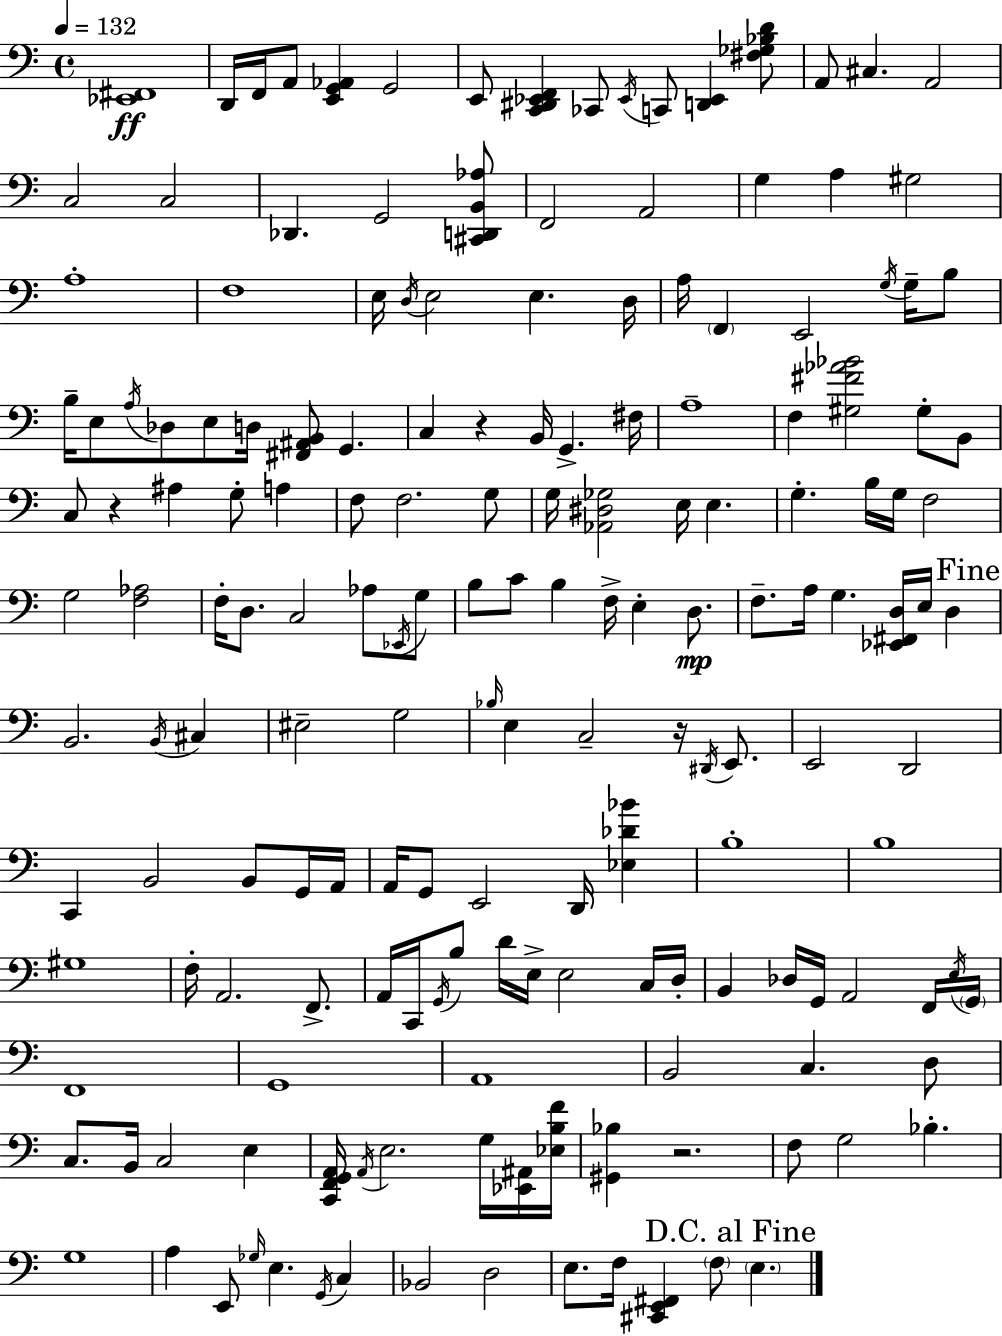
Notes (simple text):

[Eb2,F#2]/w D2/s F2/s A2/e [E2,G2,Ab2]/q G2/h E2/e [C2,D#2,Eb2,F2]/q Cb2/e {Eb2/s} C2/e [D2,Eb2]/q [F#3,Gb3,Bb3,D4]/e A2/e C#3/q. A2/h C3/h C3/h Db2/q. G2/h [C#2,D2,B2,Ab3]/e F2/h A2/h G3/q A3/q G#3/h A3/w F3/w E3/s {D3/s} E3/h E3/q. D3/s A3/s F2/q E2/h {G3/s} G3/s B3/e B3/s E3/e {A3/s} Db3/e E3/e D3/s [F#2,A#2,B2]/e G2/q. C3/q R/q B2/s G2/q. F#3/s A3/w F3/q [G#3,F#4,Ab4,Bb4]/h G#3/e B2/e C3/e R/q A#3/q G3/e A3/q F3/e F3/h. G3/e G3/s [Ab2,D#3,Gb3]/h E3/s E3/q. G3/q. B3/s G3/s F3/h G3/h [F3,Ab3]/h F3/s D3/e. C3/h Ab3/e {Eb2/s} G3/e B3/e C4/e B3/q F3/s E3/q D3/e. F3/e. A3/s G3/q. [Eb2,F#2,D3]/s E3/s D3/q B2/h. {B2/s} C#3/q E#3/h G3/h {Bb3/s} E3/q C3/h R/s {D#2/s} E2/e. E2/h D2/h C2/q B2/h B2/e G2/s A2/s A2/s G2/e E2/h D2/s [Eb3,Db4,Bb4]/q B3/w B3/w G#3/w F3/s A2/h. F2/e. A2/s C2/s {G2/s} B3/e D4/s E3/s E3/h C3/s D3/s B2/q Db3/s G2/s A2/h F2/s {E3/s} G2/s F2/w G2/w A2/w B2/h C3/q. D3/e C3/e. B2/s C3/h E3/q [C2,F2,G2,A2]/s {A2/s} E3/h. G3/s [Eb2,A#2]/s [Eb3,B3,F4]/s [G#2,Bb3]/q R/h. F3/e G3/h Bb3/q. G3/w A3/q E2/e {Gb3/s} E3/q. {G2/s} C3/q Bb2/h D3/h E3/e. F3/s [C#2,E2,F#2]/q F3/e E3/q.